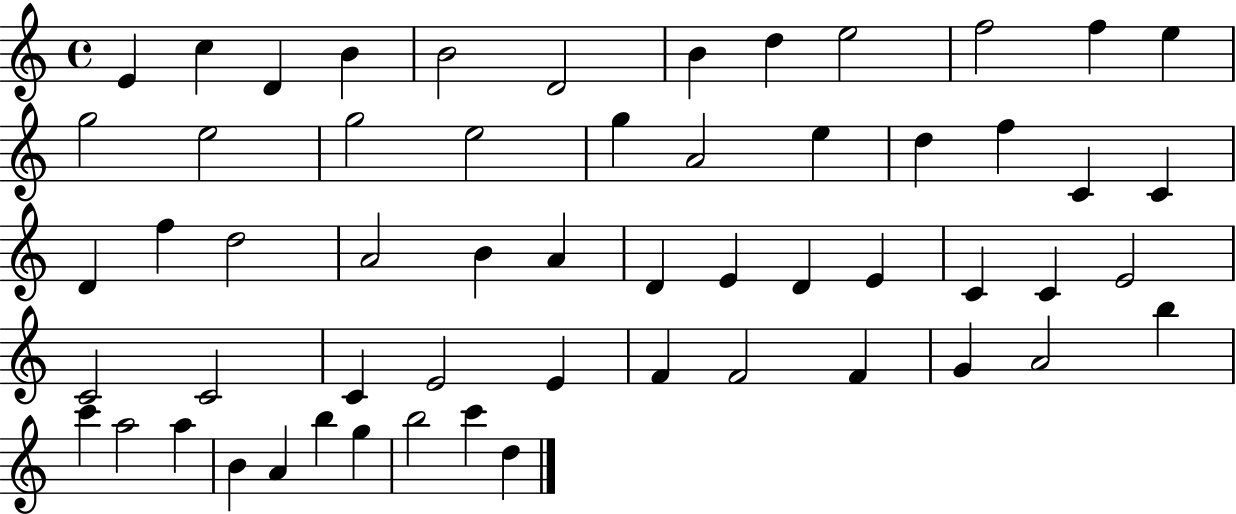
{
  \clef treble
  \time 4/4
  \defaultTimeSignature
  \key c \major
  e'4 c''4 d'4 b'4 | b'2 d'2 | b'4 d''4 e''2 | f''2 f''4 e''4 | \break g''2 e''2 | g''2 e''2 | g''4 a'2 e''4 | d''4 f''4 c'4 c'4 | \break d'4 f''4 d''2 | a'2 b'4 a'4 | d'4 e'4 d'4 e'4 | c'4 c'4 e'2 | \break c'2 c'2 | c'4 e'2 e'4 | f'4 f'2 f'4 | g'4 a'2 b''4 | \break c'''4 a''2 a''4 | b'4 a'4 b''4 g''4 | b''2 c'''4 d''4 | \bar "|."
}